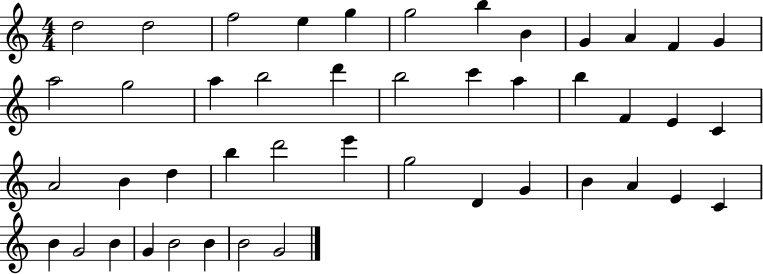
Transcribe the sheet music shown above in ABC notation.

X:1
T:
M:4/4
L:1/8
K:C
d4 d4 | f4 e2 g2 | g4 b2 B2 | G2 A2 F2 G2 |
a4 g4 | a2 b4 d'2 | b4 c'2 a2 | b2 F2 E2 C2 |
A4 B2 d2 | b2 d'4 e'2 | g4 D2 G2 | B2 A2 E2 C2 |
B2 G4 B2 | G2 B4 B2 | B4 G4 |]